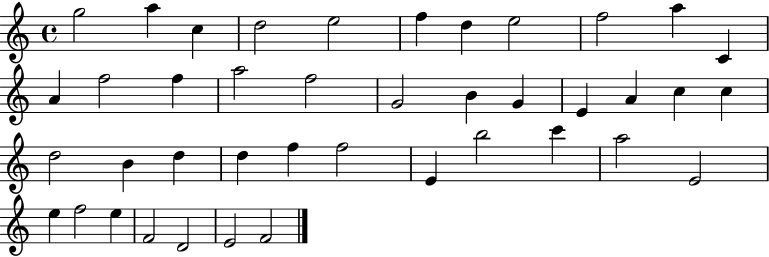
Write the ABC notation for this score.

X:1
T:
M:C
L:1/8
K:C
g4 a2 c2 | d4 e4 | f2 d2 e4 | f4 a2 C2 |
A2 f4 f2 | a4 f4 | G4 B2 G2 | E2 A2 c2 c2 |
d4 B2 d2 | d2 f2 f4 | E2 b4 c'2 | a4 E4 |
e2 f4 e2 | F4 D4 | E4 F4 |]